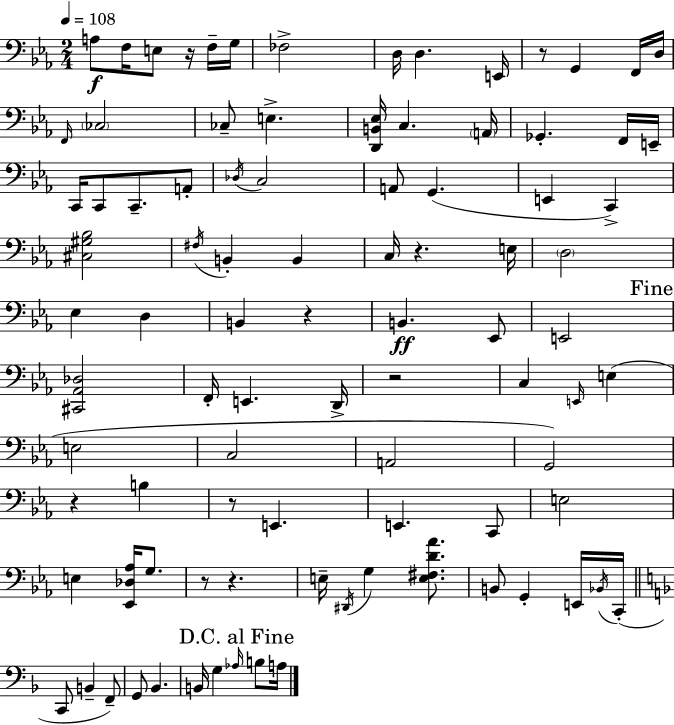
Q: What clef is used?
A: bass